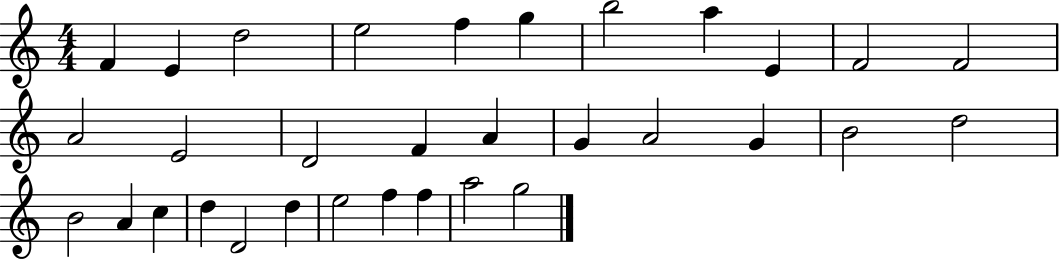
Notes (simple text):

F4/q E4/q D5/h E5/h F5/q G5/q B5/h A5/q E4/q F4/h F4/h A4/h E4/h D4/h F4/q A4/q G4/q A4/h G4/q B4/h D5/h B4/h A4/q C5/q D5/q D4/h D5/q E5/h F5/q F5/q A5/h G5/h